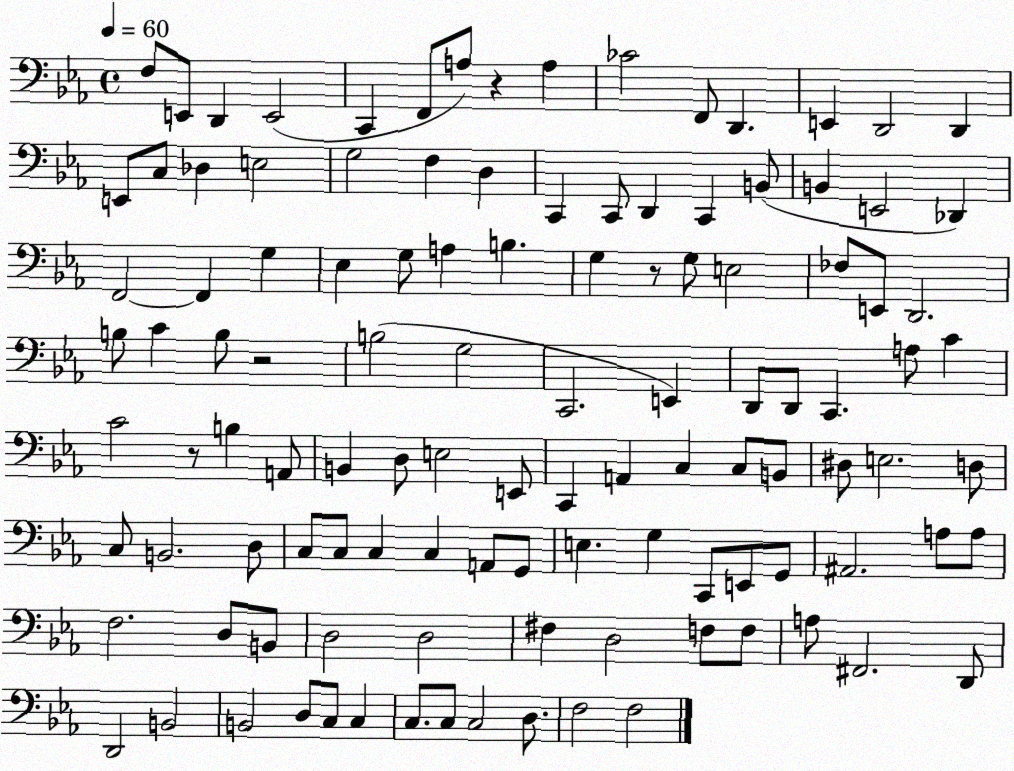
X:1
T:
M:C
L:1/8
Q:1/4=60
K:Eb clef=bass
F, =E,, D,,2 (=E,,4 | C,,2 F,, =A,) z2 =A,2 | _C4 F,, D,,3 | =E,,2 D,,4 D,,2 |
=E,, C, _D,2 =E,4 | G,4 F,2 D,2 | C,,2 C,, D,,2 C,,2 (=B,, | =B,,2 =E,,4 _D,,2) |
F,,4- F,,2 G,2 | E,2 G, =A,2 =B,3 | G,2 z G, =E,4 | _F, =E,, D,,6 |
=B, C2 =B, z4 | (=B,4 G,4 | C,,6 =E,,2) | D,, D,, C,,3 =A, C2 |
C4 z =B,2 =A,, | =B,,2 D, =E,4 =E,, | C,,2 =A,,2 C,2 C, =B,, | ^D, =E,6 =D, |
C, =B,,6 D, | C, C, C,2 C,2 =A,, G,, | =E,3 G,2 C,, =E,, G,, | ^A,,6 =A, =A, |
F,6 D, =B,, | D,4 D,4 | ^F,2 D,4 =F, =F, | =A, ^F,,6 D,, |
D,,4 =B,,4 | =B,,4 D, C, C,2 | C,3/2 C, C,4 D,3/2 | F,4 F,4 |]